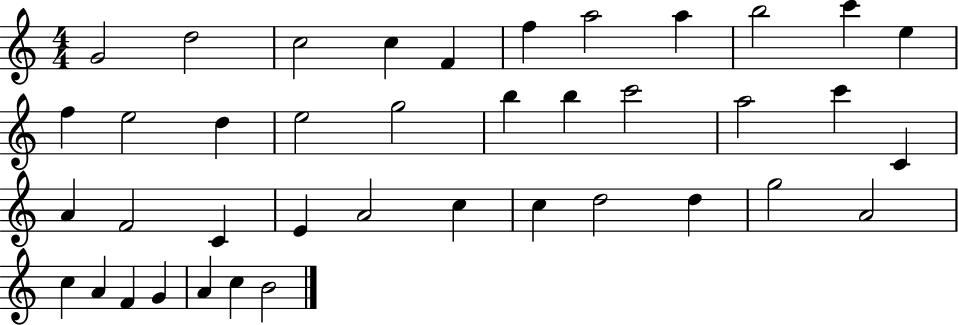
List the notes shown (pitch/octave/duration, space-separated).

G4/h D5/h C5/h C5/q F4/q F5/q A5/h A5/q B5/h C6/q E5/q F5/q E5/h D5/q E5/h G5/h B5/q B5/q C6/h A5/h C6/q C4/q A4/q F4/h C4/q E4/q A4/h C5/q C5/q D5/h D5/q G5/h A4/h C5/q A4/q F4/q G4/q A4/q C5/q B4/h